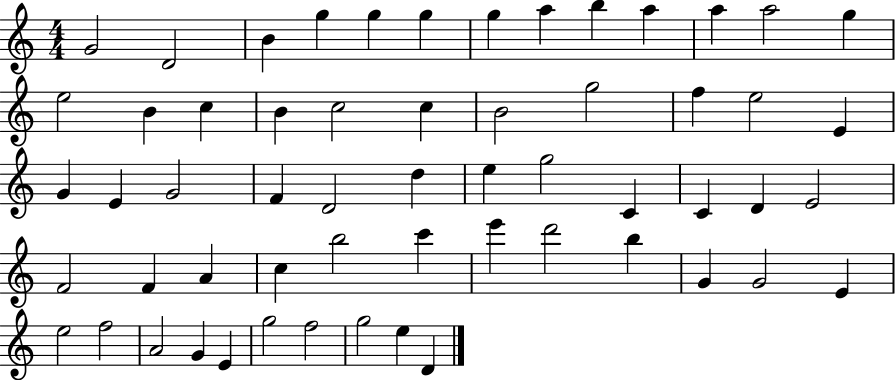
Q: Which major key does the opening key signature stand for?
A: C major